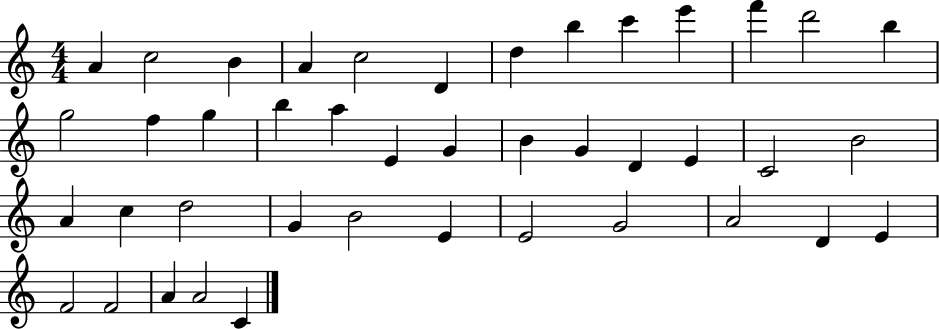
{
  \clef treble
  \numericTimeSignature
  \time 4/4
  \key c \major
  a'4 c''2 b'4 | a'4 c''2 d'4 | d''4 b''4 c'''4 e'''4 | f'''4 d'''2 b''4 | \break g''2 f''4 g''4 | b''4 a''4 e'4 g'4 | b'4 g'4 d'4 e'4 | c'2 b'2 | \break a'4 c''4 d''2 | g'4 b'2 e'4 | e'2 g'2 | a'2 d'4 e'4 | \break f'2 f'2 | a'4 a'2 c'4 | \bar "|."
}